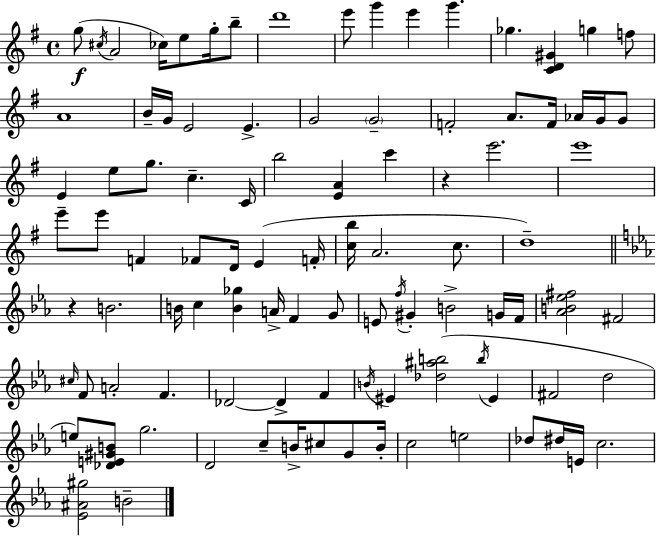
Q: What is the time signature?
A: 4/4